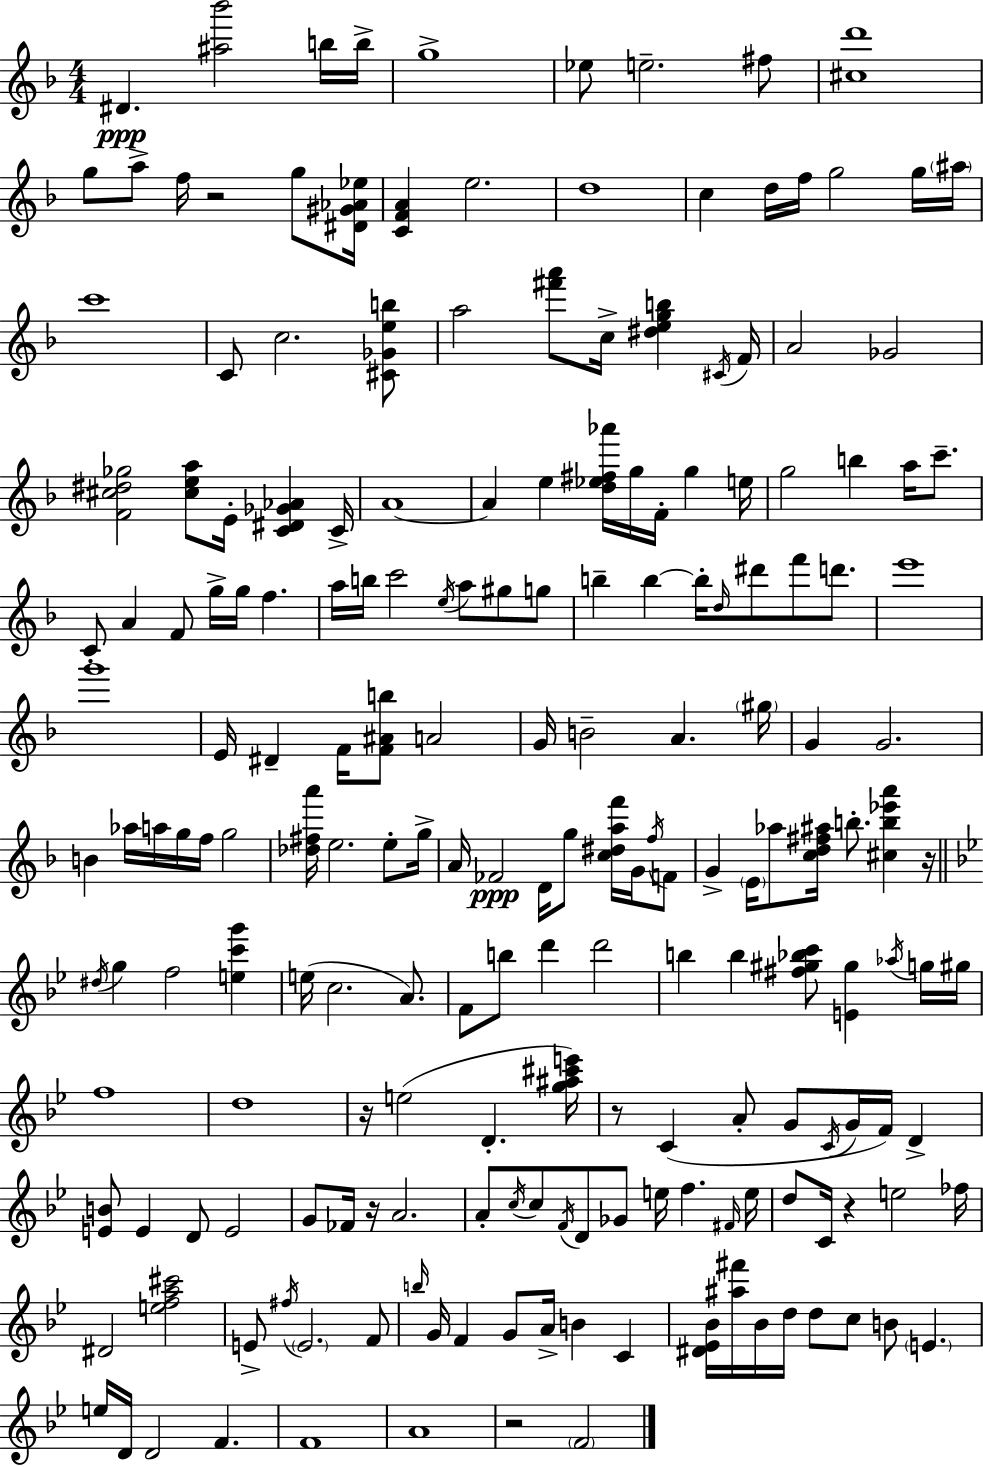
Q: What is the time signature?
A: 4/4